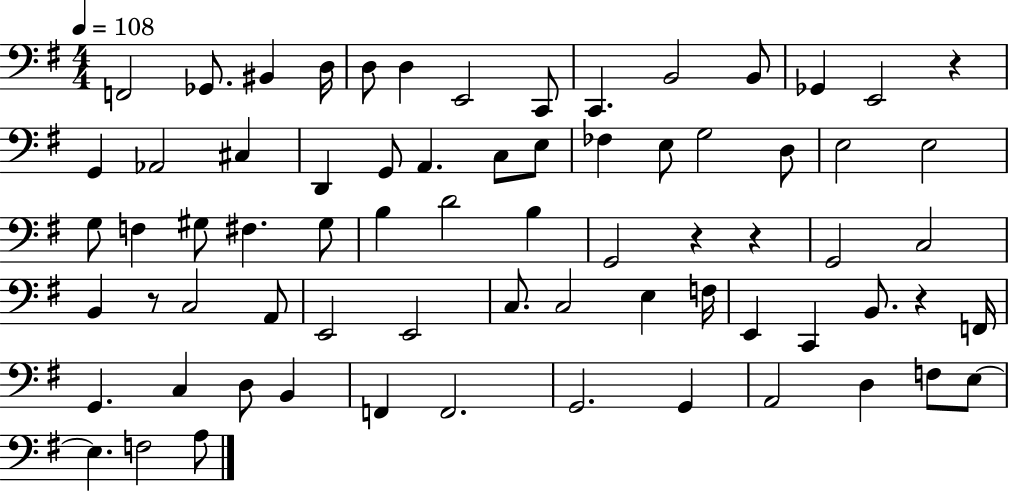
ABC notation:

X:1
T:
M:4/4
L:1/8
Q:1/4=108
K:G clef=bass
=F,,4 _G,,3/2 ^B,,2 D,/2 | D, D,2 E,,4 C,, | C,,3 B,,4 B,, | _G,,2 E,,4 z2 |
G,,2 _A,,4 ^C,2 | D,,2 G,, A,,3 C, E, | _F,2 E, G,4 D, | E,4 E,4 |
G, =F,2 ^G, ^F,3 ^G, | B,2 D4 B,2 | G,,4 z2 z2 | G,,4 C,4 |
B,,2 z C,4 A,, | E,,4 E,,4 | C,3/2 C,4 E,2 =F,/2 | E,,2 C,,2 B,,3/2 z2 =F,,/2 |
G,,3 C,2 D, B,,2 | =F,,2 =F,,6 | G,,6 G,,2 | A,,4 D,2 =F, E,- |
E,3 =F,4 A, |]